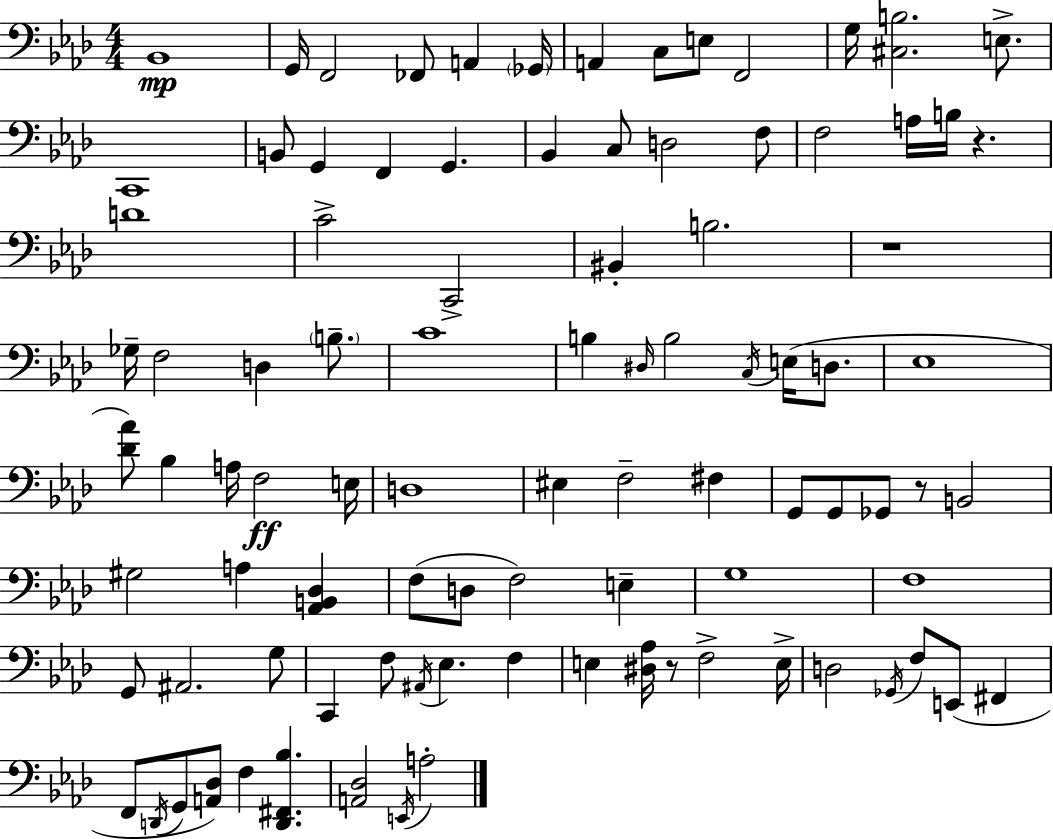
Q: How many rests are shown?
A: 4